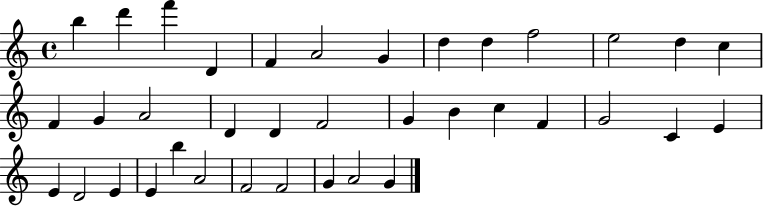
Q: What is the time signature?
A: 4/4